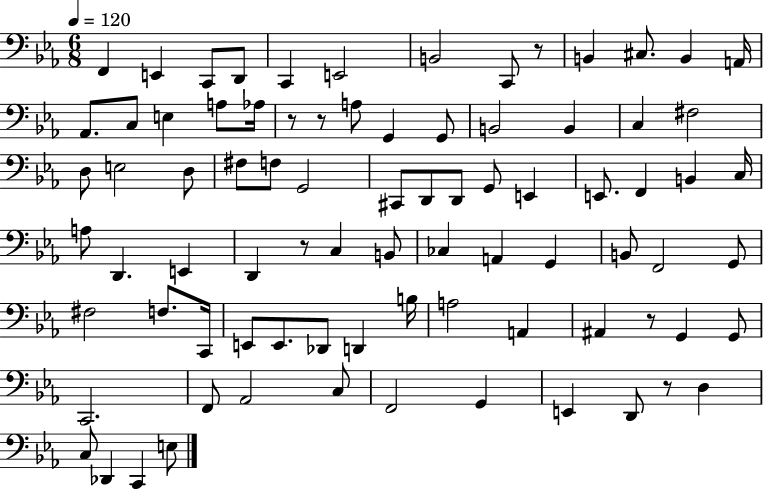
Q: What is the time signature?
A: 6/8